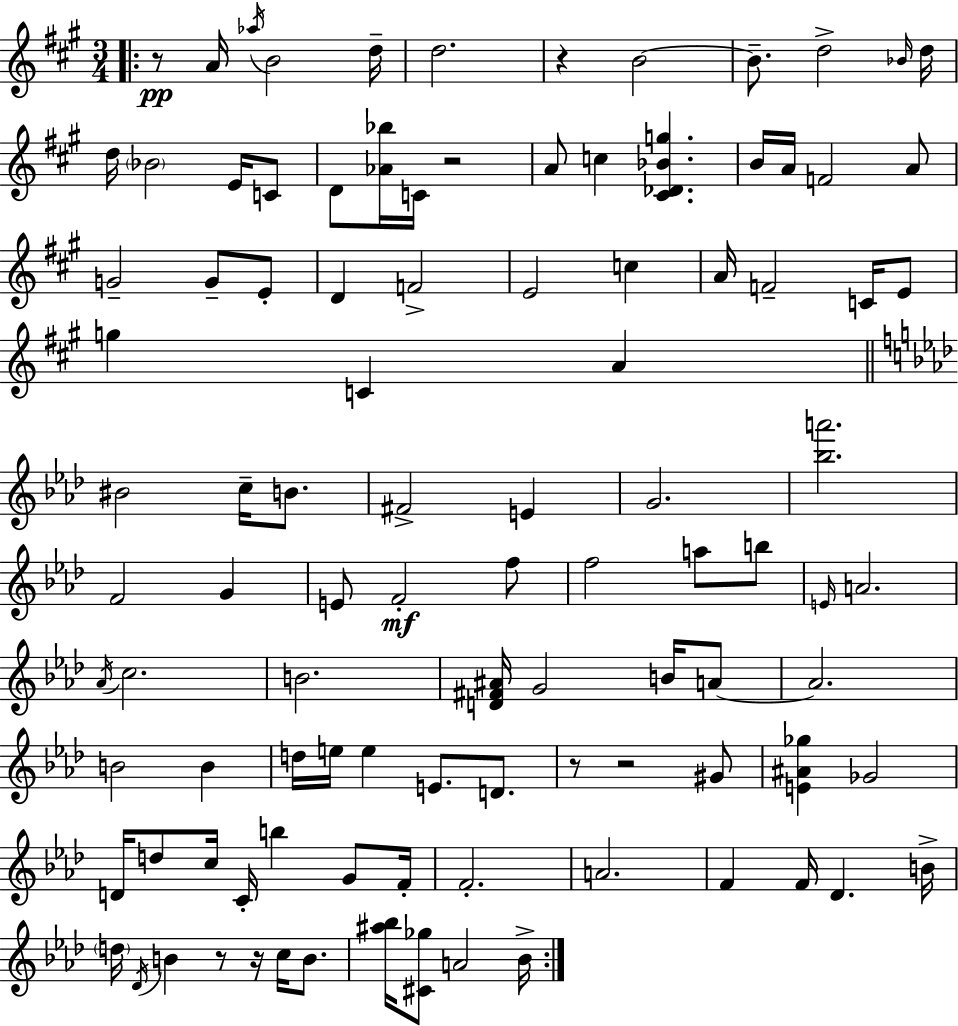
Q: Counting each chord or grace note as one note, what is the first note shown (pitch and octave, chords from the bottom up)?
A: A4